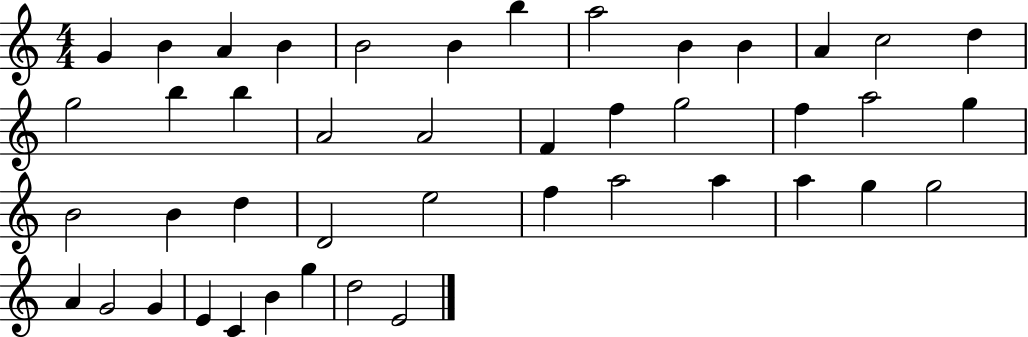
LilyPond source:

{
  \clef treble
  \numericTimeSignature
  \time 4/4
  \key c \major
  g'4 b'4 a'4 b'4 | b'2 b'4 b''4 | a''2 b'4 b'4 | a'4 c''2 d''4 | \break g''2 b''4 b''4 | a'2 a'2 | f'4 f''4 g''2 | f''4 a''2 g''4 | \break b'2 b'4 d''4 | d'2 e''2 | f''4 a''2 a''4 | a''4 g''4 g''2 | \break a'4 g'2 g'4 | e'4 c'4 b'4 g''4 | d''2 e'2 | \bar "|."
}